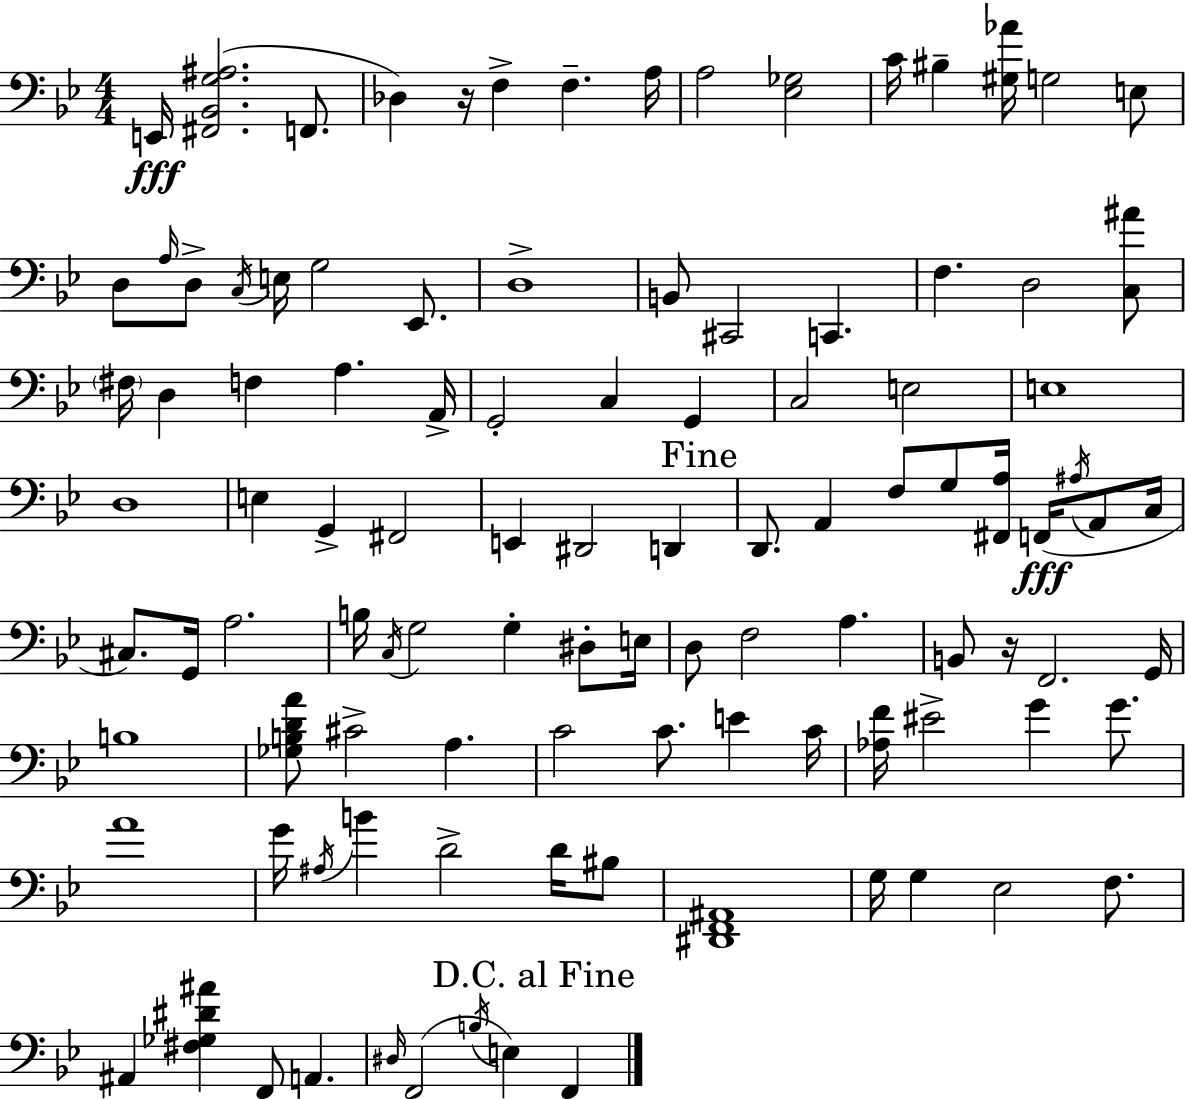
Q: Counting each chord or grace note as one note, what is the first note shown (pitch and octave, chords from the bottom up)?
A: E2